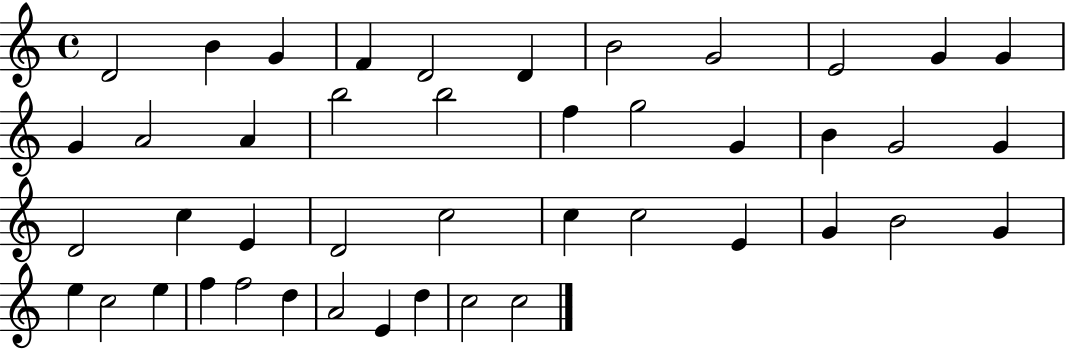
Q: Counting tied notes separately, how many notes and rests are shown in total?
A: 44